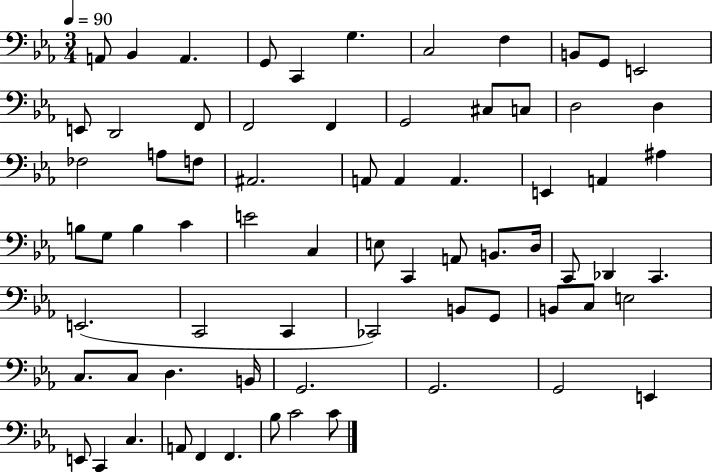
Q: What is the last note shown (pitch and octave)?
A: C4